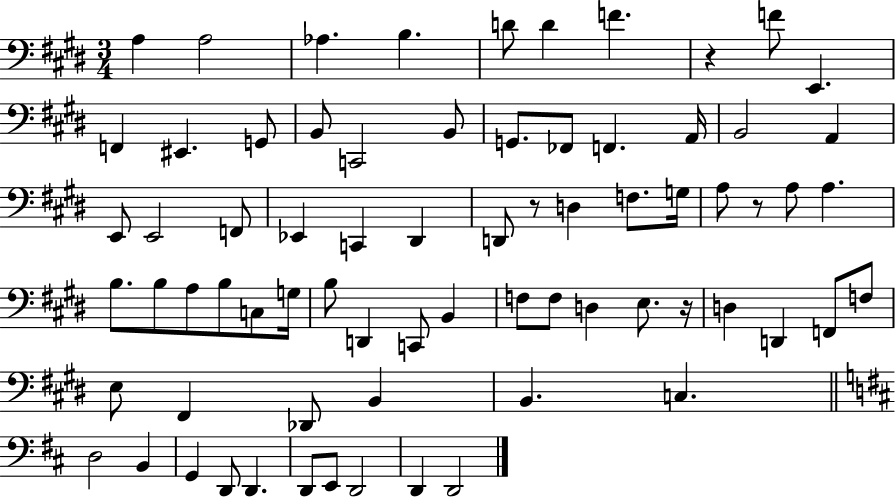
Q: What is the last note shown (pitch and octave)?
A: D2